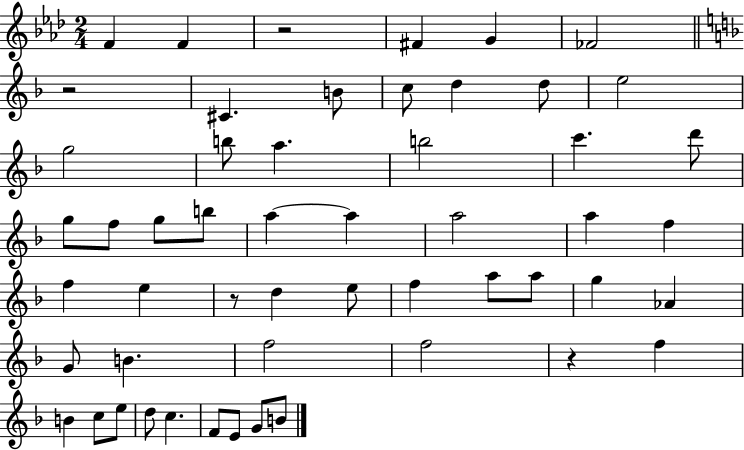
F4/q F4/q R/h F#4/q G4/q Fb4/h R/h C#4/q. B4/e C5/e D5/q D5/e E5/h G5/h B5/e A5/q. B5/h C6/q. D6/e G5/e F5/e G5/e B5/e A5/q A5/q A5/h A5/q F5/q F5/q E5/q R/e D5/q E5/e F5/q A5/e A5/e G5/q Ab4/q G4/e B4/q. F5/h F5/h R/q F5/q B4/q C5/e E5/e D5/e C5/q. F4/e E4/e G4/e B4/e